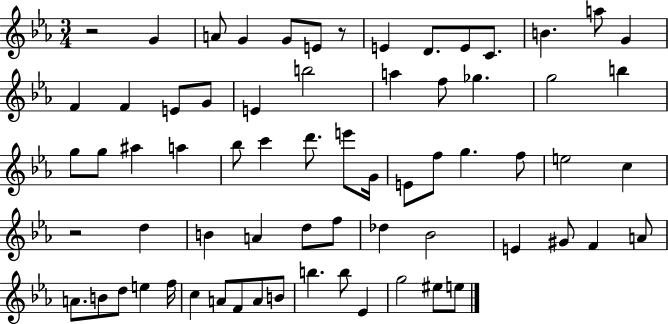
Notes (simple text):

R/h G4/q A4/e G4/q G4/e E4/e R/e E4/q D4/e. E4/e C4/e. B4/q. A5/e G4/q F4/q F4/q E4/e G4/e E4/q B5/h A5/q F5/e Gb5/q. G5/h B5/q G5/e G5/e A#5/q A5/q Bb5/e C6/q D6/e. E6/e G4/s E4/e F5/e G5/q. F5/e E5/h C5/q R/h D5/q B4/q A4/q D5/e F5/e Db5/q Bb4/h E4/q G#4/e F4/q A4/e A4/e. B4/e D5/e E5/q F5/s C5/q A4/e F4/e A4/e B4/e B5/q. B5/e Eb4/q G5/h E#5/e E5/e